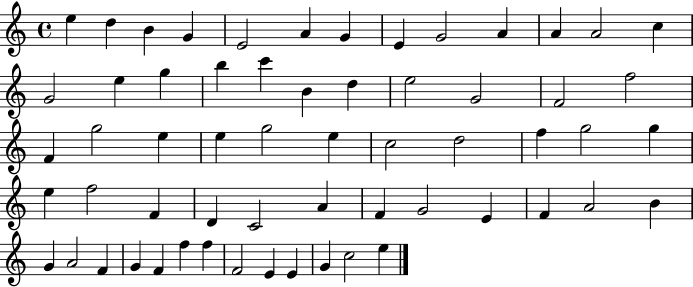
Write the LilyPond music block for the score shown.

{
  \clef treble
  \time 4/4
  \defaultTimeSignature
  \key c \major
  e''4 d''4 b'4 g'4 | e'2 a'4 g'4 | e'4 g'2 a'4 | a'4 a'2 c''4 | \break g'2 e''4 g''4 | b''4 c'''4 b'4 d''4 | e''2 g'2 | f'2 f''2 | \break f'4 g''2 e''4 | e''4 g''2 e''4 | c''2 d''2 | f''4 g''2 g''4 | \break e''4 f''2 f'4 | d'4 c'2 a'4 | f'4 g'2 e'4 | f'4 a'2 b'4 | \break g'4 a'2 f'4 | g'4 f'4 f''4 f''4 | f'2 e'4 e'4 | g'4 c''2 e''4 | \break \bar "|."
}